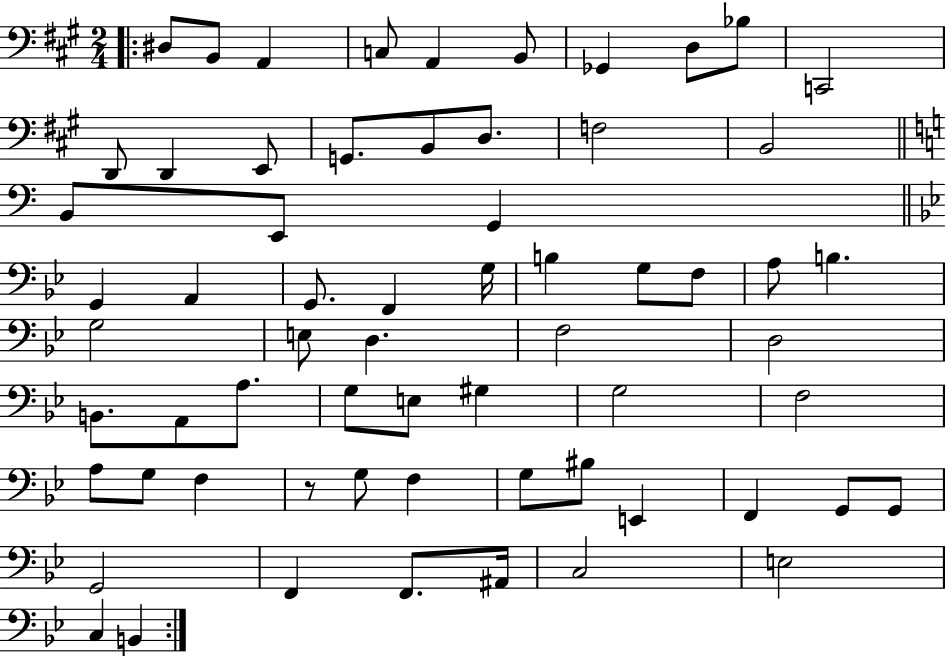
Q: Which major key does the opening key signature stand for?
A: A major